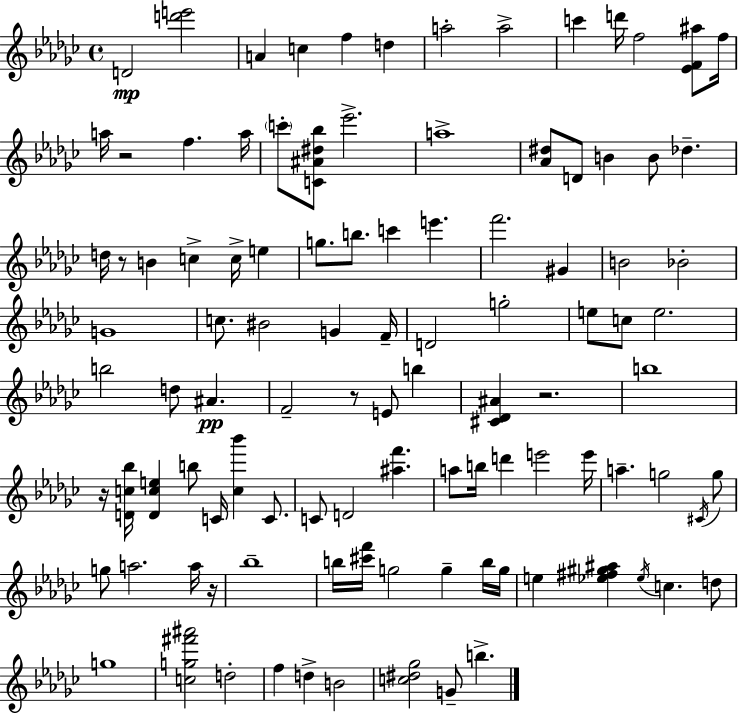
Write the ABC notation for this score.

X:1
T:
M:C
L:1/8
K:Ebm
!mp!=D4 [=d'=e']4 | =A2 =c2 f2 =d2 | .=a4 !accent!=a4 | =c'2 =d'/2 f4 [EF^a] f/2 |
=a/2 z4 f3 =a/2 | .=c' [=C^A^db] !accent!e'6 | !accent!=a8 | [A^d] =D =B2 =B !tenuto!_d3 |
=d/2 z =B2 !accent!=c2 !accent!=c/2 =e2 | =g3/2 =b3/2 =c'2 =e'3 | f'6 ^G2 | =B4 ._B4 |
=G8 | =c3/2 ^B4 =G2 !tenuto!F/2 | =D4 .=g4 | =e =c =e6 |
=b4 =d !pp!^A3 | !tenuto!F4 z =E =b2 | [^CD^A]2 z6 | =b8 |
z/2 [=D=cb]/2 [=D=c=e]2 =b =C/2 [=c_b']2 =C3/2 | =C =D4 [^af']3 | =a =b/2 =d'2 =e'4 =e'/2 | !tenuto!=a3 =g4 {/^C/2} =g |
=g =a6 =a/2 z/2 | !tenuto!b8 | =b/2 [^c'f']/2 =g4 !tenuto!=g2 =b/2 =g/2 | =e2 [_e^f^g^a]2 {/_e/2} =c3 =d |
=g8 | [=c=g^f'^a']4 .=d4 | f2 !accent!=d2 =B4 | [=c^dg]4 !tenuto!=G !accent!=b3 |]